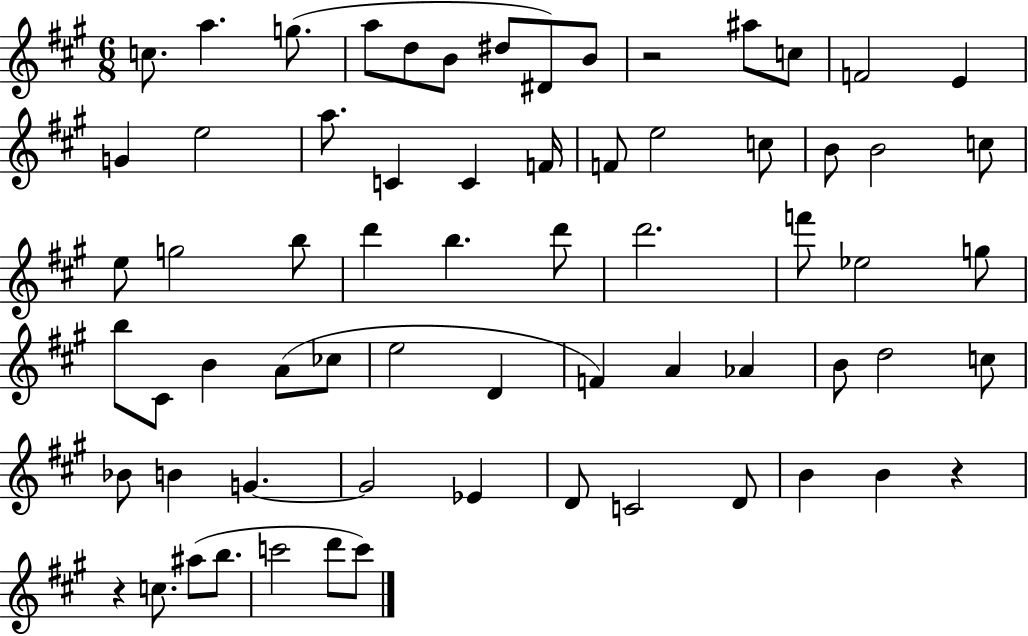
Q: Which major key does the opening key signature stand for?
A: A major